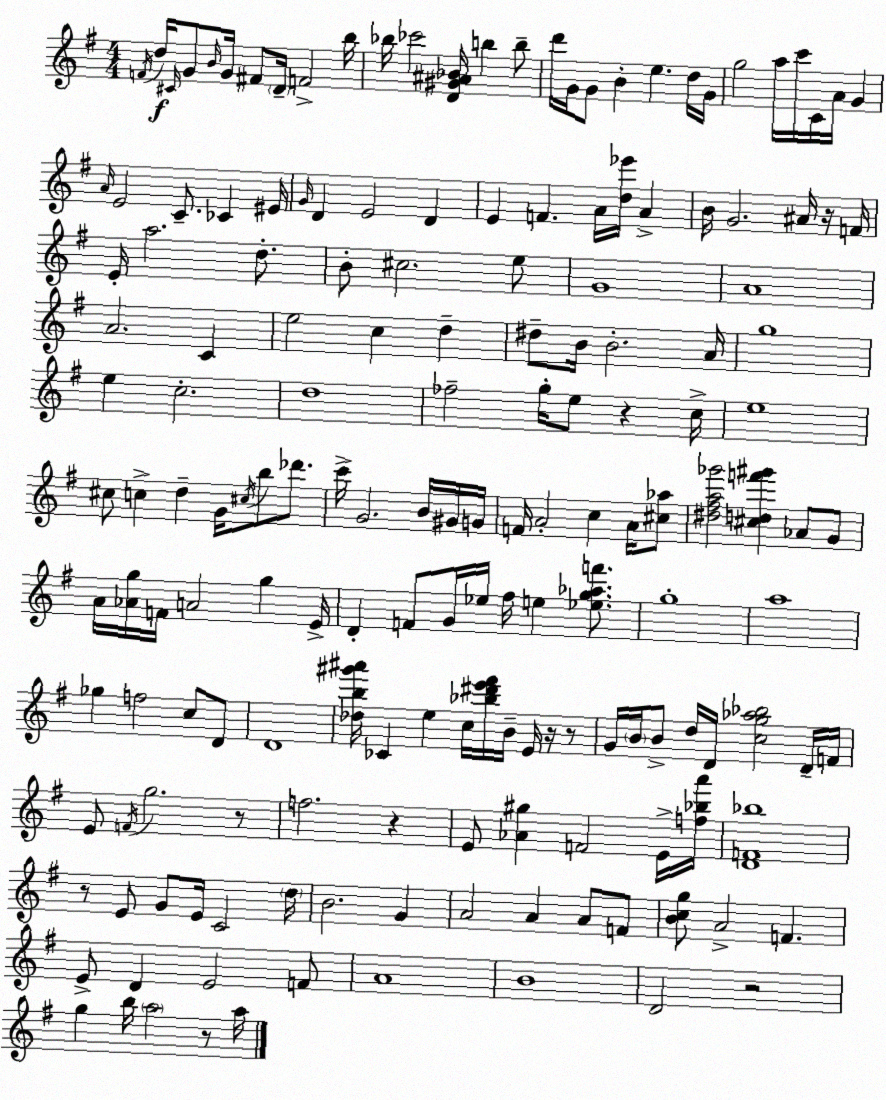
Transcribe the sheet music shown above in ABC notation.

X:1
T:
M:4/4
L:1/8
K:G
{/=F/2} !f!d/2 {^C/2} G {B/2} G/2 ^F !tenuto!D/2 !accent!=F4 b/2 | _b/2 _c'4 [D^G^A_B]/2 =b2 !tenuto!=b | d'/2 G/2 G .B2 e3 d/2 G/2 | g4 a/2 c'/2 C/2 A/2 G2 |
{A/2} E4 !tenuto!C3/2 _C2 ^E/2 | {G/2} D2 E4 D2 | E2 =F3 A/2 [d_e']/2 !accent!A2 | B/2 G6 ^A/2 z/2 =F/2 |
.E/2 a6 .d3/2 | .B ^c6 e | G8 | A8 |
A6 C2 | e4 c2 !tenuto!d2 | !tenuto!^d B/2 .B6 A/2 | g8 |
e2 .c6 | d8 | !tenuto!_f4 .g/2 e z2 !accent!c/2 | e8 |
^c !accent!=c2 !tenuto!d2 G/2 {/^c/2} b _d'3/2 | !accent!c'/2 G6 B/2 ^G/2 =G/2 | =F/2 .A4 c2 A/2 [^c_a] | [^dfa_g']4 [^c=d=f'^g']2 _A =G |
A/2 [_Ag]/2 =F/2 =A4 g2 !accent!E/2 | .D2 =F G/2 _e/2 ^f/2 =e2 [_eg_a=f']3/2 | .g8 | a8 |
_g2 =f4 c D | D8 | [_db^g'^a']/2 _C2 e2 =c/2 [_b^d'e'f']/2 !tenuto!=B/2 E/2 z/2 z | G/2 B/2 !accent!B d/2 D/2 [cg_a_b]4 !tenuto!D/2 =F/2 |
E {/=F/2} g6 z | =f6 z2 | E [_A^g]2 =F4 !accent!E/2 [=f_b=a']/2 | [D=F_b]8 |
z E G E/2 C4 d/2 | B6 G2 | A4 A2 A =F | [Bcg] !accent!A4 =F3 |
!accent!E D2 E4 =F | A8 | B8 | D4 z4 |
g2 b/2 a4 z a/2 |]